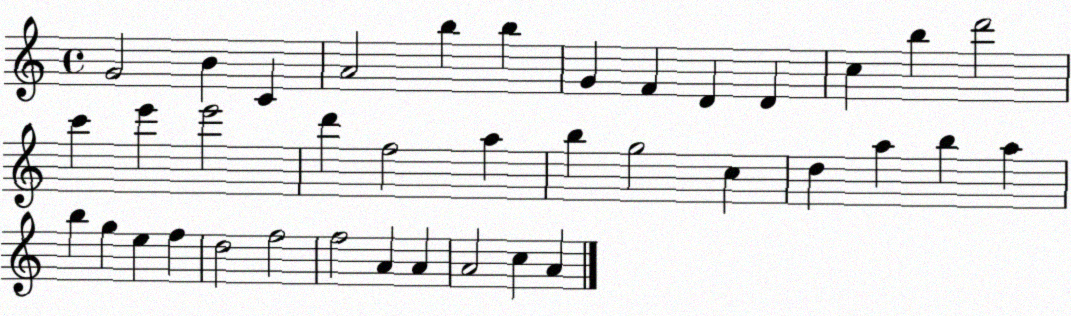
X:1
T:
M:C
L:1/8
K:C
G4 B2 C2 | A4 b2 b2 | G2 F2 D2 D2 | c2 b2 d'4 |
c'2 e'2 e'4 | d'2 f4 a2 | b2 g4 c2 | d2 a2 b2 a2 |
b2 g2 e2 f2 | d4 f4 | f4 A2 A2 | A4 c2 A2 |]